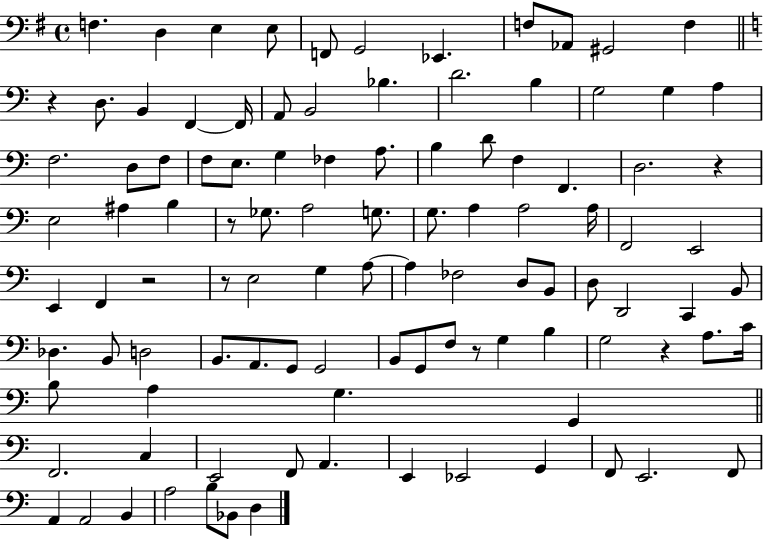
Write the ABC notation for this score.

X:1
T:
M:C
L:1/8
K:G clef=bass
=F,3 D,2 E,2 E, | =F,, G,,4 _E,,3 | =F, _A,, ^G,,4 =F,2 ||
K:C clef=bass
z2 D,3/2 B,,2 F,,2- F,,/2 | A,, B,,4 _B,3 | D6 B,2 | G,4 G,2 A,2 |
F,6 D, F, | F, E,3/2 G,2 _F,2 A,3/2 | B,2 D F,2 F,,3 | D,6 z2 |
E,4 ^A,2 B,2 | z _G,3/2 A,4 =G,3/2 | G,3/2 A,2 A,4 A,/2 | F,,4 E,,4 |
E,,2 F,,2 z4 | z E,4 G,2 A,- | A,2 _F,4 D, B,, | D, D,,4 C,,2 B,, |
_D,3 B,, =D,4 | B,,3/2 A,,3/2 G,, G,,4 | B,, G,, F, z G,2 B,2 | G,4 z2 A,3/2 C/2 |
B, A,2 G,3 G,,2 ||
K:C clef=bass
F,,6 C,2 | E,,4 F,, A,,3 | E,,2 _E,,4 G,,2 | F,, E,,6 F,, |
A,,2 A,,4 B,,2 | A,4 B, _B,, D,2 |]